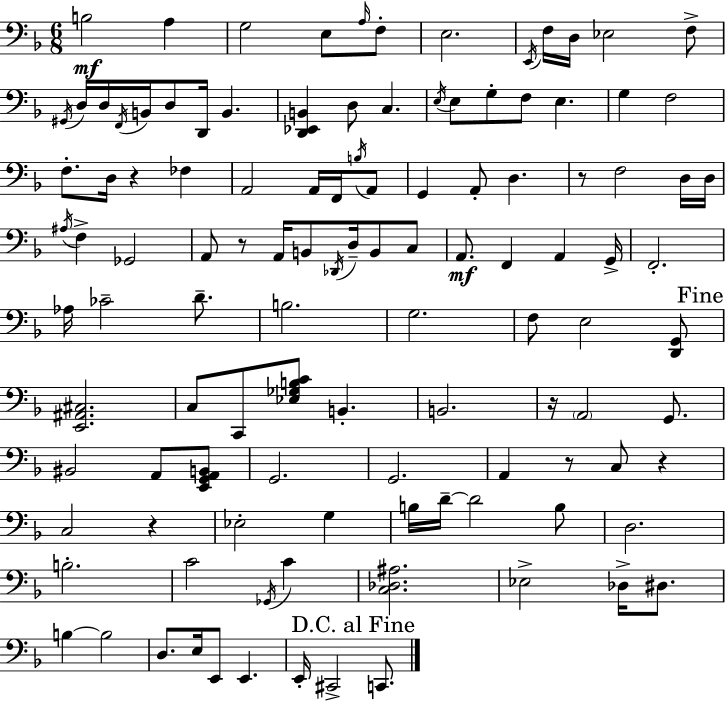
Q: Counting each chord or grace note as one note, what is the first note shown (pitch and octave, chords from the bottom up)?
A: B3